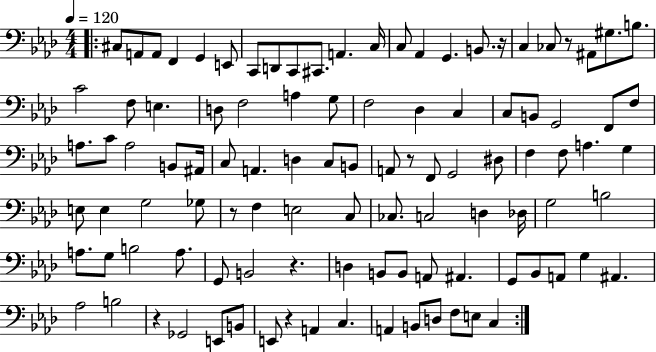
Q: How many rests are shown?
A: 7